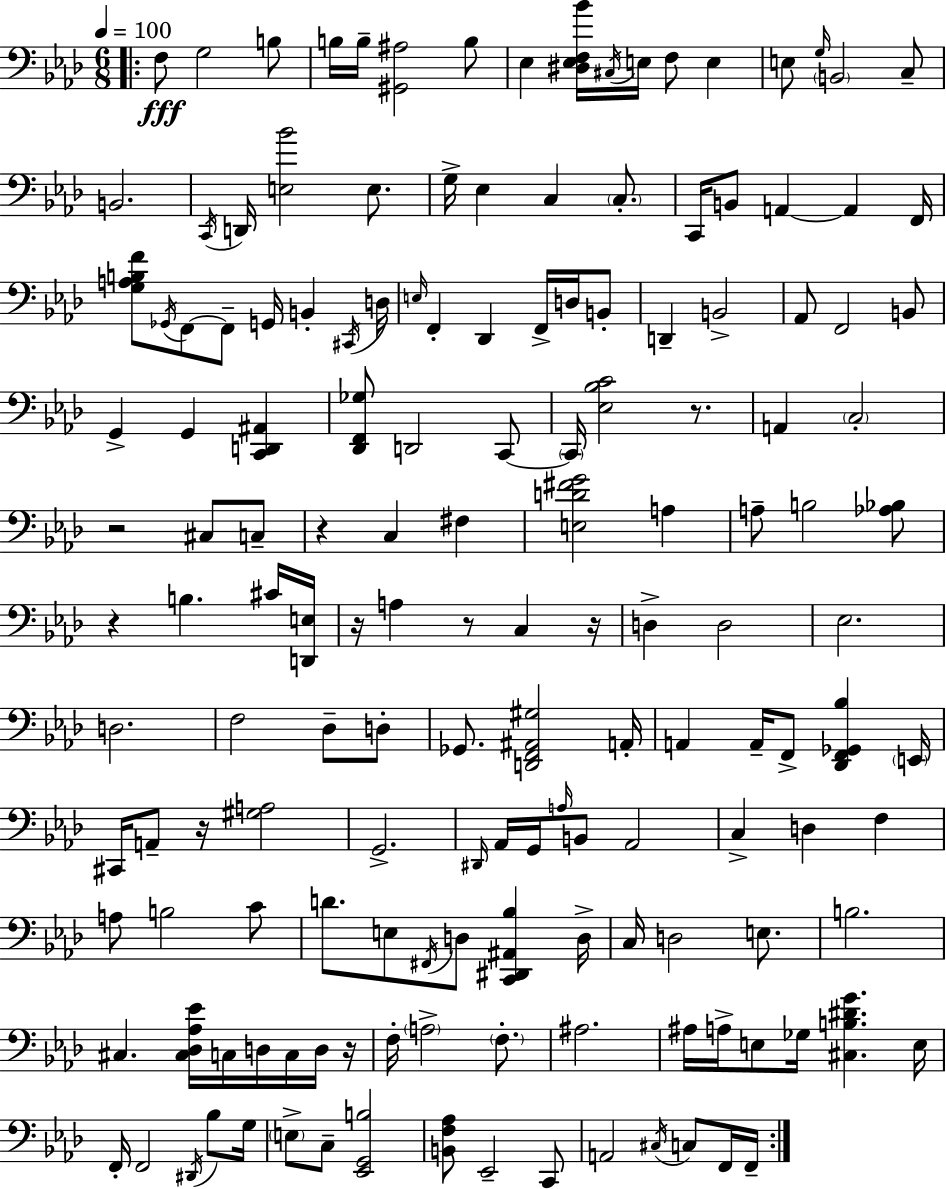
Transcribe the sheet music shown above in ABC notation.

X:1
T:
M:6/8
L:1/8
Q:1/4=100
K:Ab clef=bass
|: !fff!F, G,4 =B, | =B,/2 !tenuto!=B,/2 [^G,,^A,]4 =B, | E,2 [^D,E,F,B]/2 {/^C,/2} =E,/2 F, =E,2 | =E, {G,/2} =B,,4 !tenuto!C, |
=B,,6 | {/C,,/2} =D,,/2 [=E,B]4 =E,3/2 | !accent!G,/2 E,2 C,2 .C,3/2 | C,,/2 =B,, =A,,2- =A,,2 F,,/2 |
[G,=A,=B,F] {/_G,,/2} F,,- !tenuto!F,, =G,,/2 .=B,,2 {/^C,,/2} =D,/2 | {=E,/2} .F,,2 D,,2 !accent!F,,/2 =D,/2 .=B,, | !tenuto!=D,,2 !accent!=B,,4 | A,, F,,4 =B,, |
!accent!G,,2 G,,2 [C,,=D,,^A,,]2 | [D,,F,,_G,] =D,,4 C,,- | C,,/2 [E,B,C]4 z3/2 | =A,,2 .C,4 |
z4 ^C, !tenuto!=C, | z2 C,2 ^F,2 | [=E,=D^FG]4 =A,2 | !tenuto!=A, =B,4 [_A,_B,] |
z2 =B,3 ^C/2 [=D,,=E,]/2 | z/2 =A,2 z C,2 z/2 | !accent!=D,2 =D,4 | E,6 |
=D,6 | F,4 !tenuto!D, .=D, | _G,,3/2 [=D,,F,,^A,,^G,]4 .=A,,/2 | =A,,2 !tenuto!=A,,/2 !accent!F,, [D,,F,,_G,,B,]2 =E,,/2 |
^C,,/2 !tenuto!=A,, z/2 [^G,=A,]4 | !accent!G,,6 | {^D,,/2} A,,/2 G,,/2 {=A,/2} =B,, _A,,4 | !accent!C,2 =D,2 F,2 |
=A, =B,4 C | =D3/2 =E, {/^F,,/2} =D, [C,,^D,,^A,,B,]2 !accent!=D,/2 | C,/2 =D,4 =E,3/2 | =B,6 |
^C,3 [^C,D,A,E]/2 =C,/2 =D,/2 =C,/2 =D,/2 z/2 | .F,/2 !accent!=A,4 .F,3/2 | ^A,6 | ^A,/2 !accent!=A,/2 =E, _G,/2 [^C,=B,^D=G]3 =E,/2 |
.F,,/2 F,,4 {/^D,,/2} B, G,/2 | !accent!=E, !tenuto!C, [_E,,G,,=B,]4 | [=B,,F,A,] !tenuto!E,,4 C,, | =A,,4 {/^C,/2} =C, F,,/2 !tenuto!F,,/2 :|